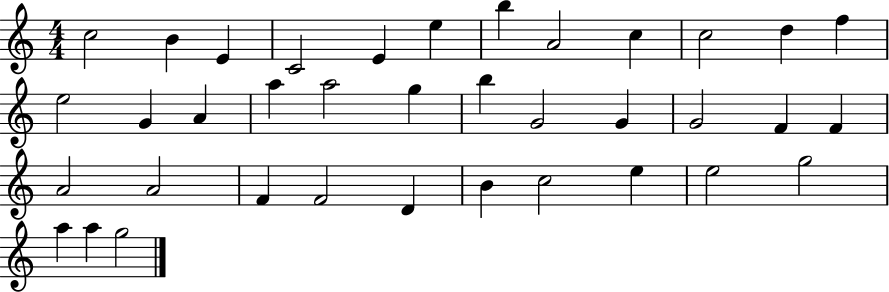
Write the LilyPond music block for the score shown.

{
  \clef treble
  \numericTimeSignature
  \time 4/4
  \key c \major
  c''2 b'4 e'4 | c'2 e'4 e''4 | b''4 a'2 c''4 | c''2 d''4 f''4 | \break e''2 g'4 a'4 | a''4 a''2 g''4 | b''4 g'2 g'4 | g'2 f'4 f'4 | \break a'2 a'2 | f'4 f'2 d'4 | b'4 c''2 e''4 | e''2 g''2 | \break a''4 a''4 g''2 | \bar "|."
}